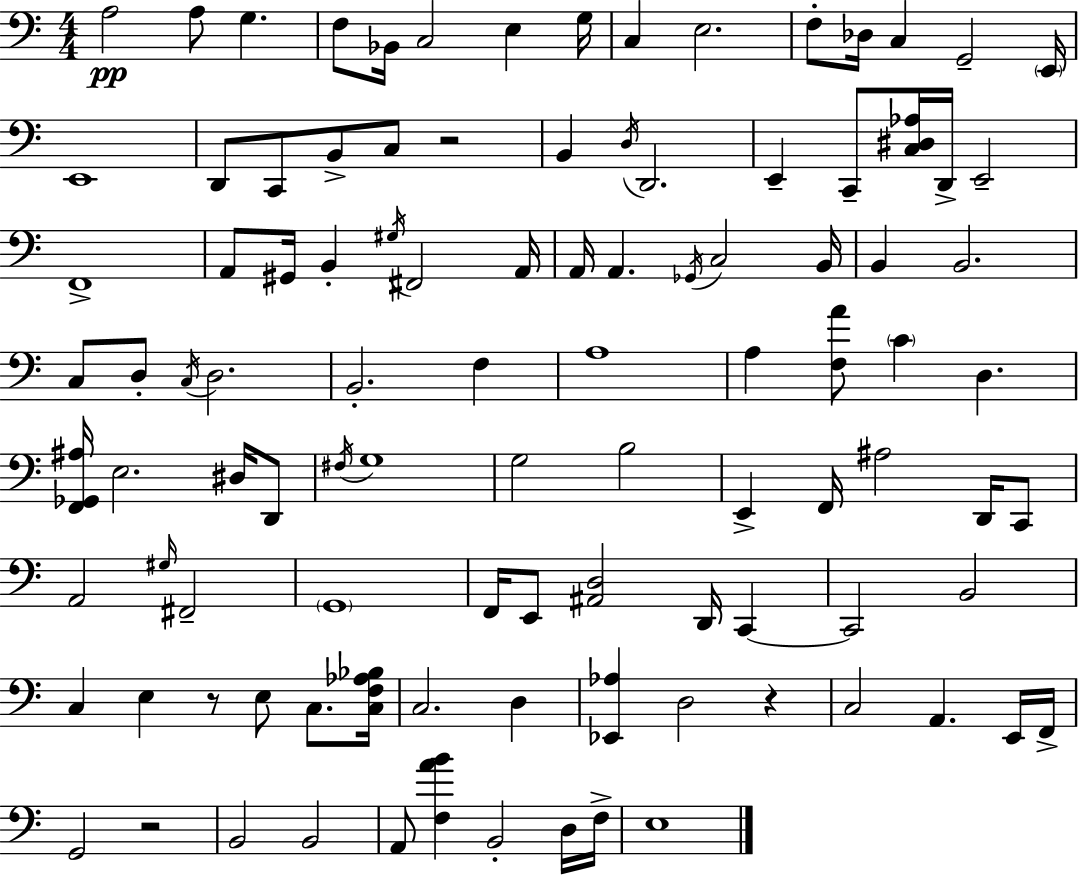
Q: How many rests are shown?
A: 4